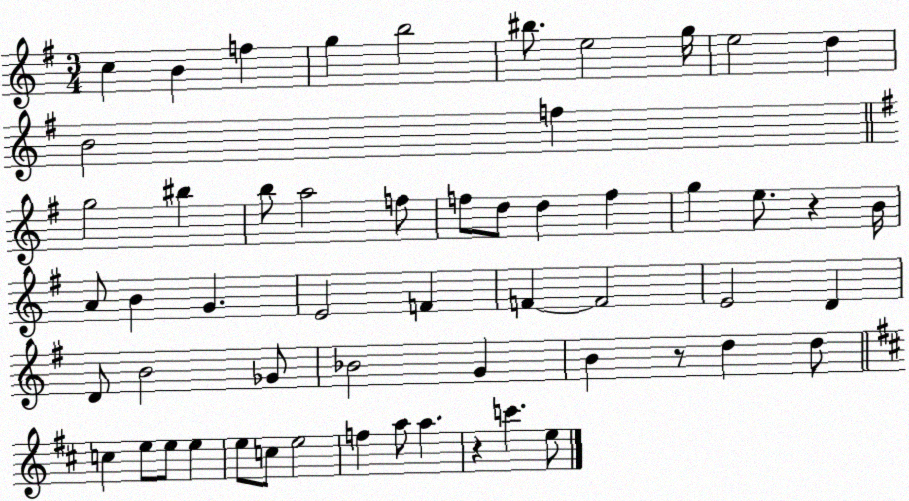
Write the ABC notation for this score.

X:1
T:
M:3/4
L:1/8
K:G
c2 B2 =f2 | g2 b4 | ^b3/2 e4 g/2 | e4 d2 |
B4 =f2 ||
K:Em
g4 ^b2 | b a4 =f | =f d d2 =f2 | g2 e3/2 z2 B/2 |
A B2 G3 | E4 =F2 | =F2- =F4 | E4 D2 |
D B4 _G | _B4 G2 | B2 z d2 d ||
K:Bm
=c2 e e e2 | e =c e4 | =f2 a a3 | z2 =c'3 e |]